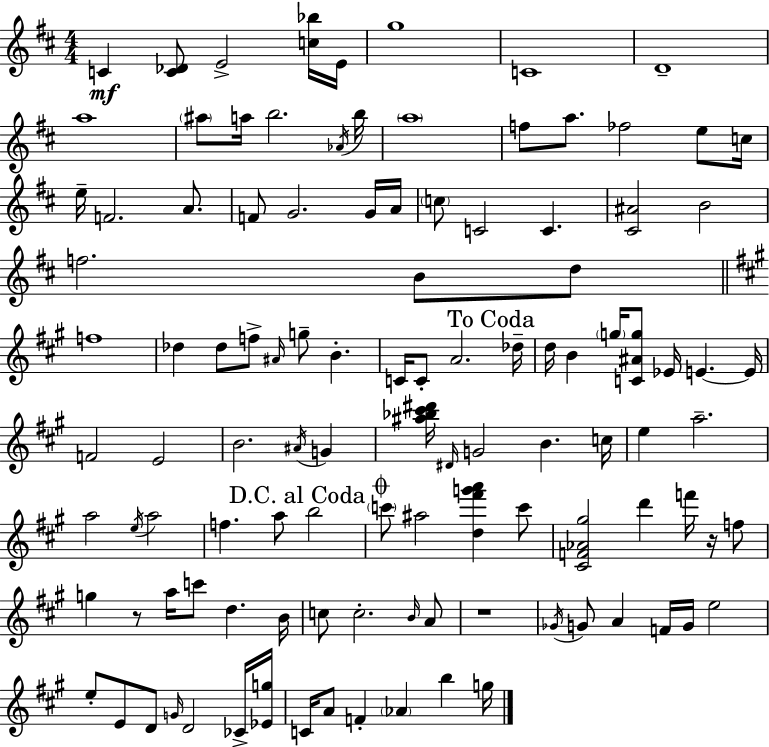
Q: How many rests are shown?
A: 3